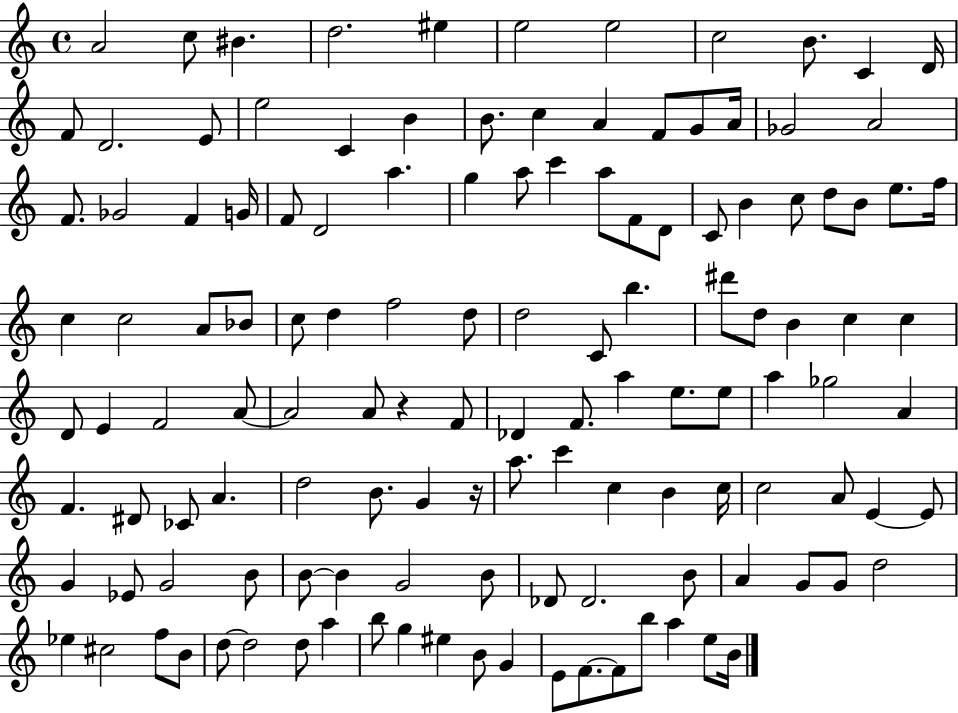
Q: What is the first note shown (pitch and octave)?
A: A4